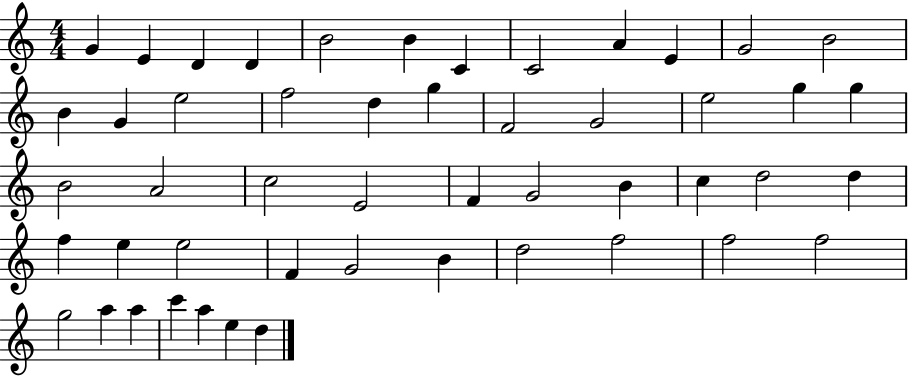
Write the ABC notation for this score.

X:1
T:
M:4/4
L:1/8
K:C
G2 E2 D2 D2 | B4 B2 C2 | C4 A2 E2 | G4 B4 |
B2 G2 e4 | f4 d2 g2 | F4 G4 | e4 g2 g2 |
B4 A4 | c4 E4 | F2 G4 B2 | c2 d4 d2 |
f2 e2 e4 | F2 G4 B2 | d4 f4 | f4 f4 |
g4 a2 a2 | c'2 a2 e2 d2 |]